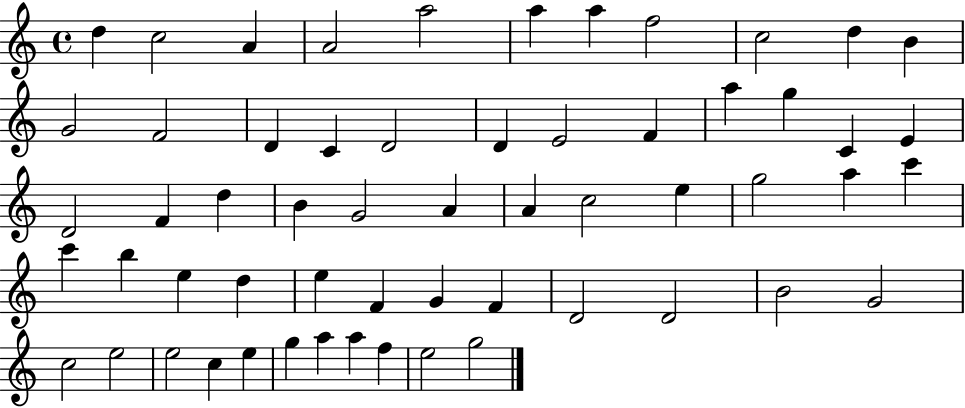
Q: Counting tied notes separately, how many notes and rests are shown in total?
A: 58